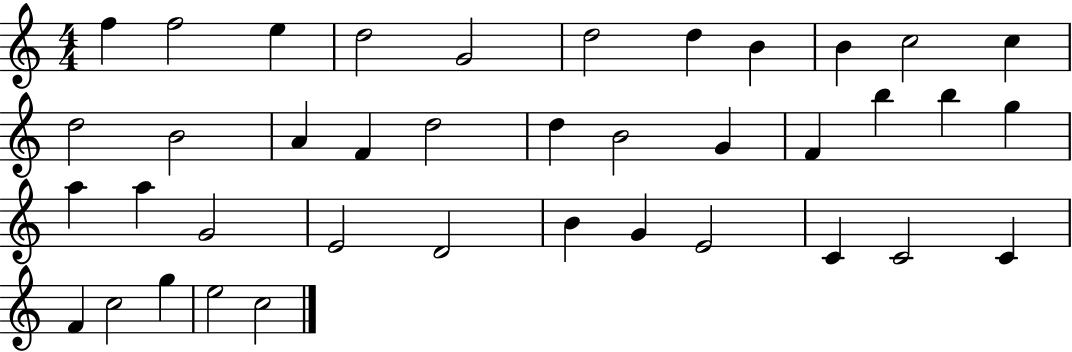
{
  \clef treble
  \numericTimeSignature
  \time 4/4
  \key c \major
  f''4 f''2 e''4 | d''2 g'2 | d''2 d''4 b'4 | b'4 c''2 c''4 | \break d''2 b'2 | a'4 f'4 d''2 | d''4 b'2 g'4 | f'4 b''4 b''4 g''4 | \break a''4 a''4 g'2 | e'2 d'2 | b'4 g'4 e'2 | c'4 c'2 c'4 | \break f'4 c''2 g''4 | e''2 c''2 | \bar "|."
}